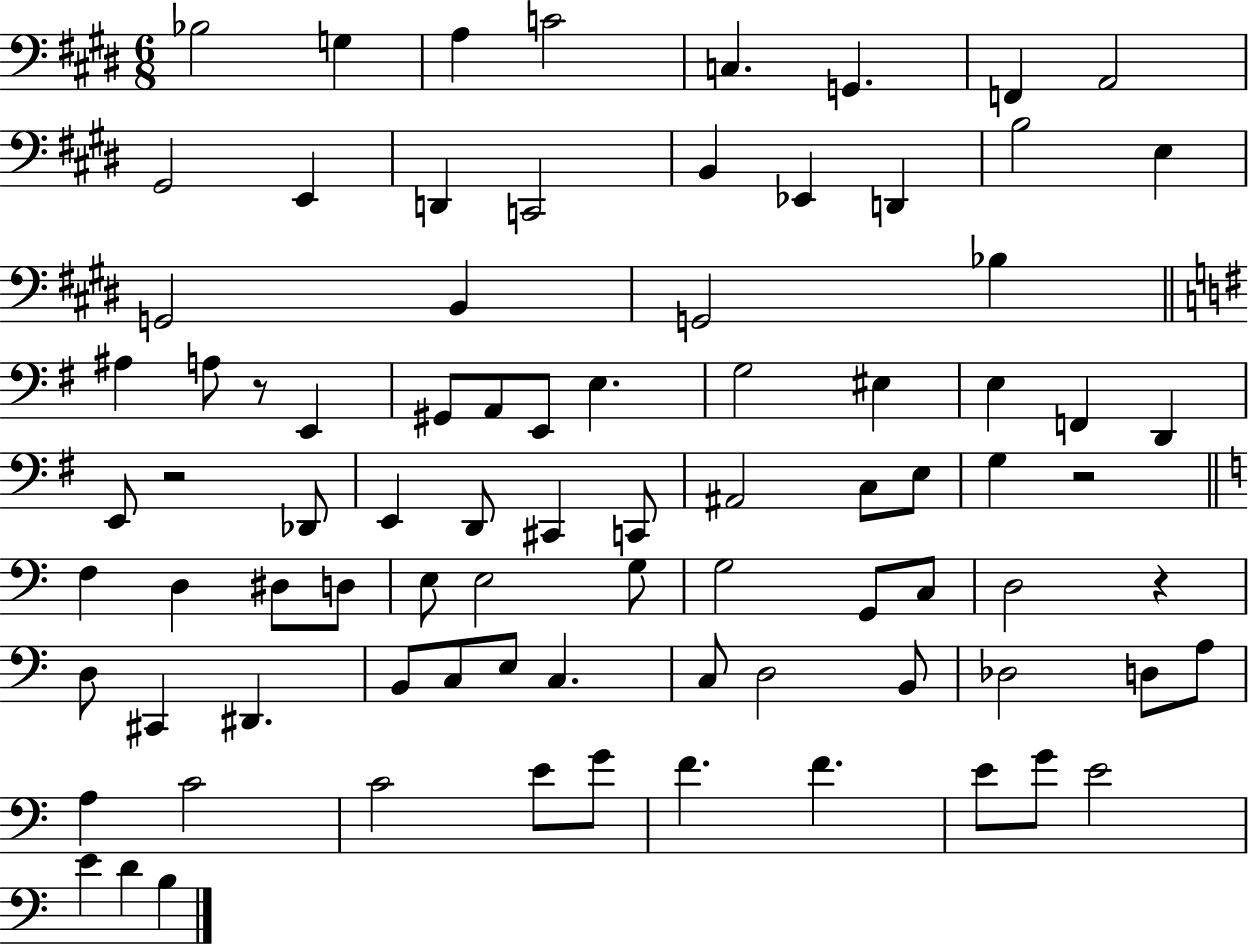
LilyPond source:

{
  \clef bass
  \numericTimeSignature
  \time 6/8
  \key e \major
  bes2 g4 | a4 c'2 | c4. g,4. | f,4 a,2 | \break gis,2 e,4 | d,4 c,2 | b,4 ees,4 d,4 | b2 e4 | \break g,2 b,4 | g,2 bes4 | \bar "||" \break \key e \minor ais4 a8 r8 e,4 | gis,8 a,8 e,8 e4. | g2 eis4 | e4 f,4 d,4 | \break e,8 r2 des,8 | e,4 d,8 cis,4 c,8 | ais,2 c8 e8 | g4 r2 | \break \bar "||" \break \key a \minor f4 d4 dis8 d8 | e8 e2 g8 | g2 g,8 c8 | d2 r4 | \break d8 cis,4 dis,4. | b,8 c8 e8 c4. | c8 d2 b,8 | des2 d8 a8 | \break a4 c'2 | c'2 e'8 g'8 | f'4. f'4. | e'8 g'8 e'2 | \break e'4 d'4 b4 | \bar "|."
}